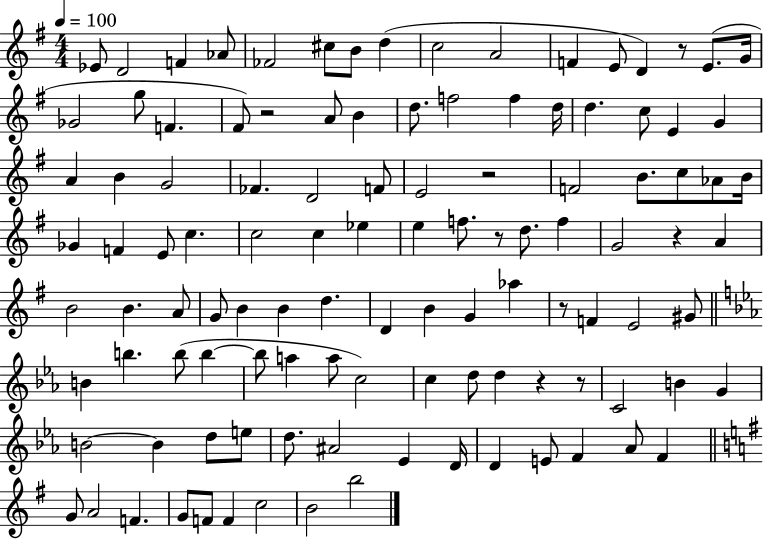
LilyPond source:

{
  \clef treble
  \numericTimeSignature
  \time 4/4
  \key g \major
  \tempo 4 = 100
  ees'8 d'2 f'4 aes'8 | fes'2 cis''8 b'8 d''4( | c''2 a'2 | f'4 e'8 d'4) r8 e'8.( g'16 | \break ges'2 g''8 f'4. | fis'8) r2 a'8 b'4 | d''8. f''2 f''4 d''16 | d''4. c''8 e'4 g'4 | \break a'4 b'4 g'2 | fes'4. d'2 f'8 | e'2 r2 | f'2 b'8. c''8 aes'8 b'16 | \break ges'4 f'4 e'8 c''4. | c''2 c''4 ees''4 | e''4 f''8. r8 d''8. f''4 | g'2 r4 a'4 | \break b'2 b'4. a'8 | g'8 b'4 b'4 d''4. | d'4 b'4 g'4 aes''4 | r8 f'4 e'2 gis'8 | \break \bar "||" \break \key ees \major b'4 b''4. b''8( b''4~ | b''8 a''4 a''8 c''2) | c''4 d''8 d''4 r4 r8 | c'2 b'4 g'4 | \break b'2~ b'4 d''8 e''8 | d''8. ais'2 ees'4 d'16 | d'4 e'8 f'4 aes'8 f'4 | \bar "||" \break \key g \major g'8 a'2 f'4. | g'8 f'8 f'4 c''2 | b'2 b''2 | \bar "|."
}